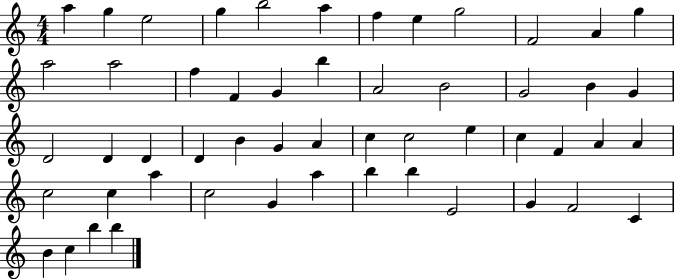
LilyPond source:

{
  \clef treble
  \numericTimeSignature
  \time 4/4
  \key c \major
  a''4 g''4 e''2 | g''4 b''2 a''4 | f''4 e''4 g''2 | f'2 a'4 g''4 | \break a''2 a''2 | f''4 f'4 g'4 b''4 | a'2 b'2 | g'2 b'4 g'4 | \break d'2 d'4 d'4 | d'4 b'4 g'4 a'4 | c''4 c''2 e''4 | c''4 f'4 a'4 a'4 | \break c''2 c''4 a''4 | c''2 g'4 a''4 | b''4 b''4 e'2 | g'4 f'2 c'4 | \break b'4 c''4 b''4 b''4 | \bar "|."
}